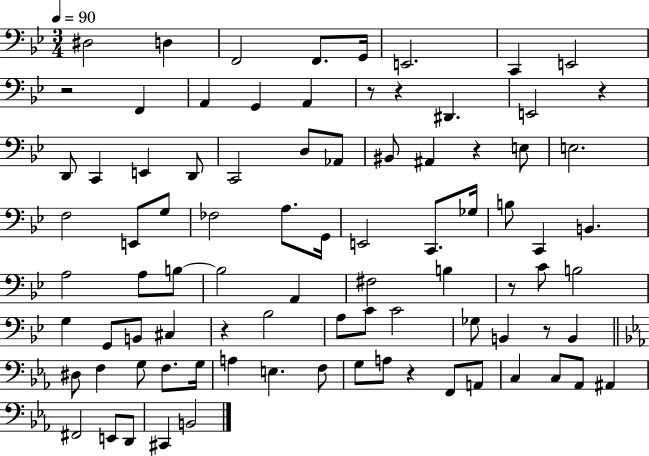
X:1
T:
M:3/4
L:1/8
Q:1/4=90
K:Bb clef=bass
^D,4 =D,2 | F,,4 F,,3/2 G,,/2 | =E,,6 | C,,2 =E,,4 |
z4 F,,2 | A,,2 G,,2 A,,2 | z z2 ^D,,3 | =E,,4 z2 |
D,, C,,2 =E,,2 D,, | C,,4 D, _A,, | ^B,, ^A,,2 z2 =E, | =E,6 |
F,4 =E,, G, | _F,4 A,3/2 G,,/2 | =E,,4 C,,3/2 _G,/2 | =B, C,,2 =B,,3 |
A,4 A, =B,- | =B,4 A,,2 | ^F,4 =B,2 | z C =B,4 |
G,2 G,, =B,, ^C,2 | z2 B,4 | A, C C4 | _G, =B,,2 z =B,,2 ||
K:Cm clef=bass
^D, F,2 G, F,3/2 G,/2 | =A,2 =E,3 F, | G, =A, z2 F,, =A,, | C,2 C, A,, ^A,,2 |
^F,,4 =E,, D,, | ^C,,2 =B,,4 |]